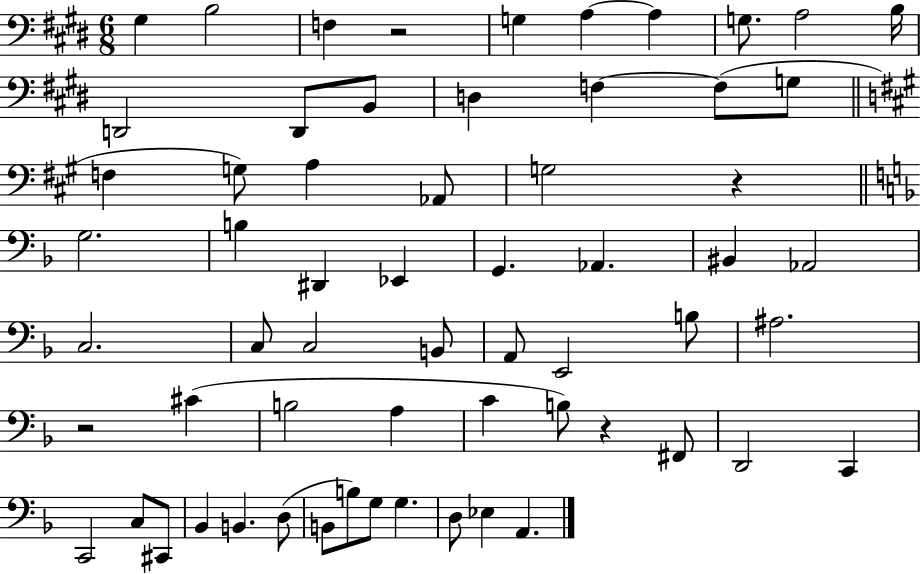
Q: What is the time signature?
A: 6/8